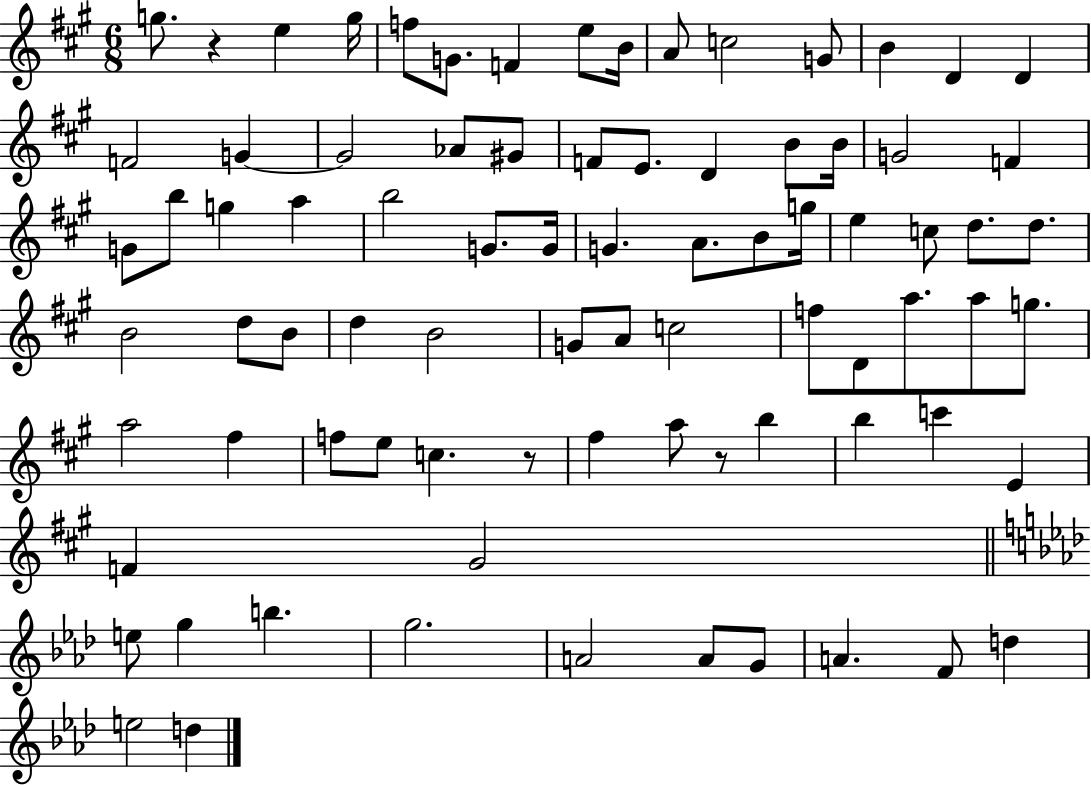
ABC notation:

X:1
T:
M:6/8
L:1/8
K:A
=g3/2 z2 e2 =g/2 | =f =G3/2 =F2 e B/2 | A =c4 =G | B2 D2 D2 |
=F4 =G2- | =G4 _A ^G | =F E3/2 D2 B B/2 | =G4 =F2 |
=G b =g2 a2 | b4 =G3/2 =G/2 | =G3 A3/2 B =g/2 | e2 =c d3/2 d3/2 |
B4 d B | d2 B4 | =G A =c4 | =f D a3/2 a =g3/2 |
a4 f2 | =f e =c3 z | f2 a z b2 | b2 =c'2 E2 |
=F2 G4 ||
K:Ab
=e g2 =b3 | g6 | =A4 =A G | =A3 F =d2 |
=e4 =d2 |]